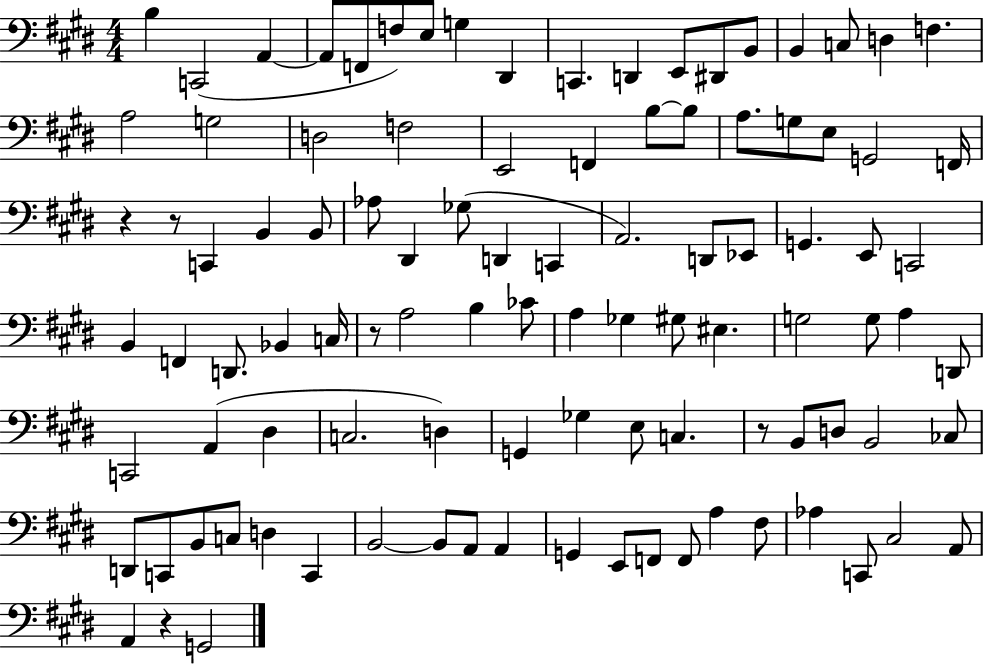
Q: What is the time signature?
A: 4/4